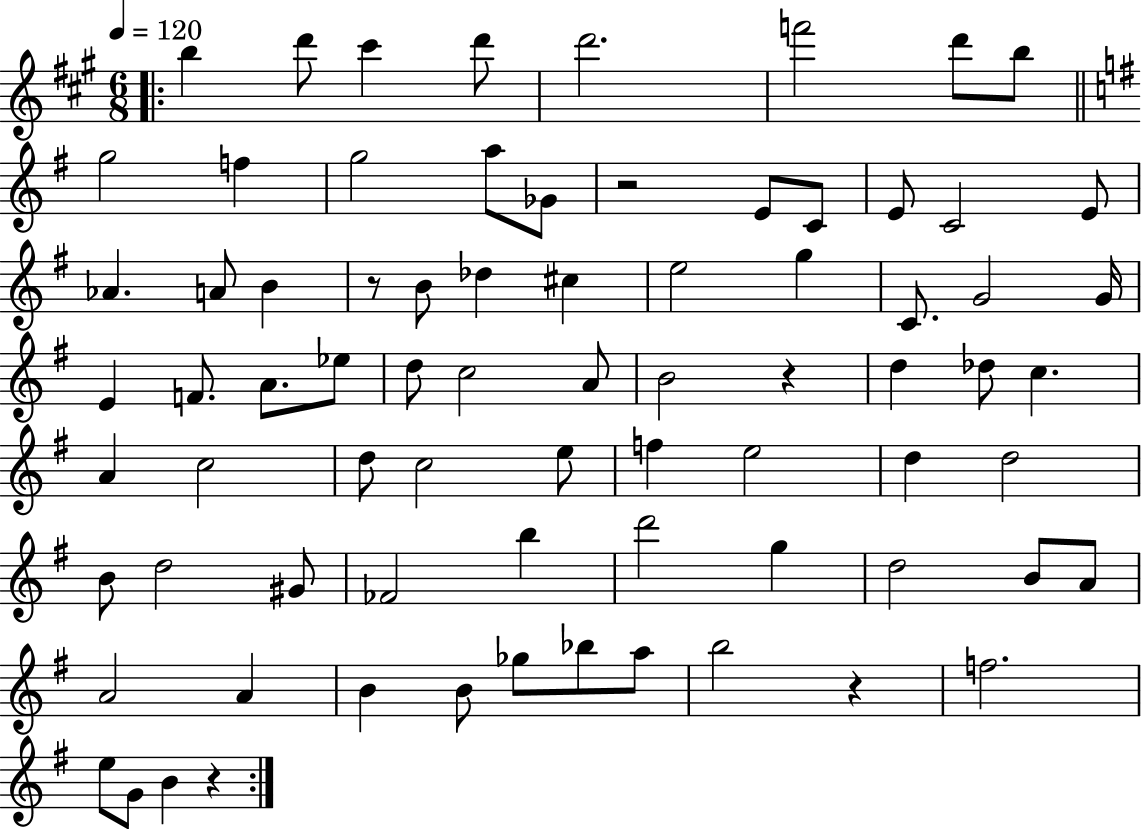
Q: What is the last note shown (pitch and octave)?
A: B4